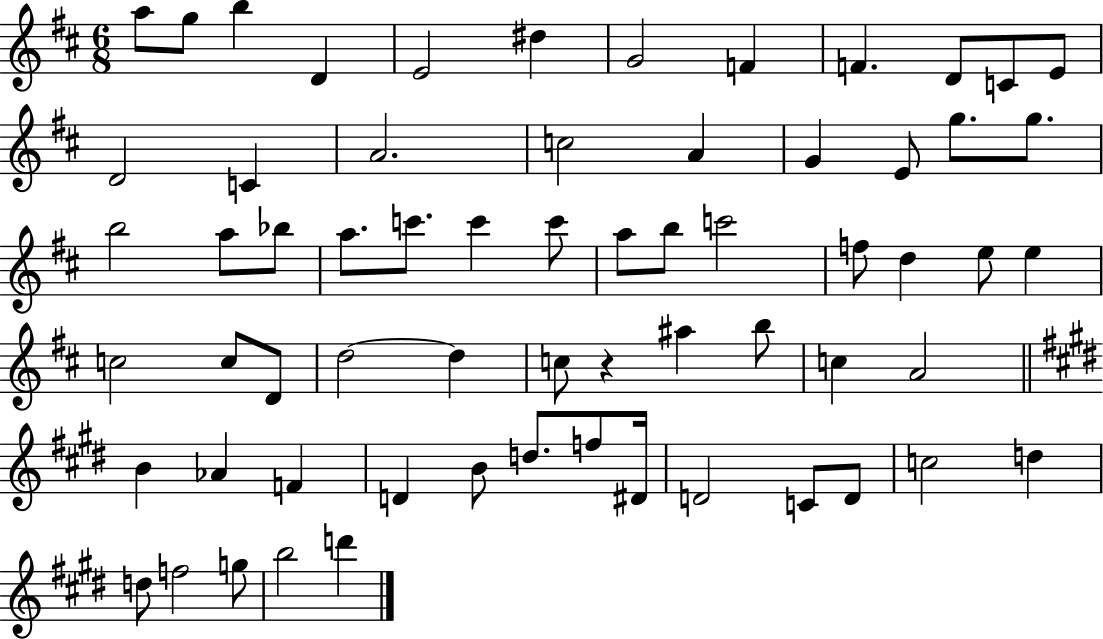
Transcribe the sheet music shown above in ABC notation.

X:1
T:
M:6/8
L:1/8
K:D
a g b2 D2 | E4 ^d2 | G4 =F2 | =F3 D =C E |
D4 =C2 | A6 | =c4 A2 | G2 E g3/2 g3/2 |
b4 a _b | a3/2 =c'3/2 =c'2 =c' | a b =c'4 | =f d2 e e2 |
=c4 =c D | d4- d2 | =c z2 ^a2 b | =c2 A4 ||
K:E
B2 _A2 =F2 | =D2 B =d3/2 =f ^D/2 | =D4 =C =D | =c4 =d2 |
=d =f4 =g | b4 =d'2 |]